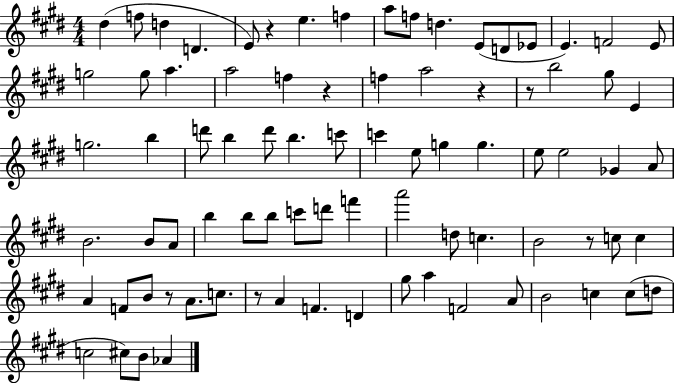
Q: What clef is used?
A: treble